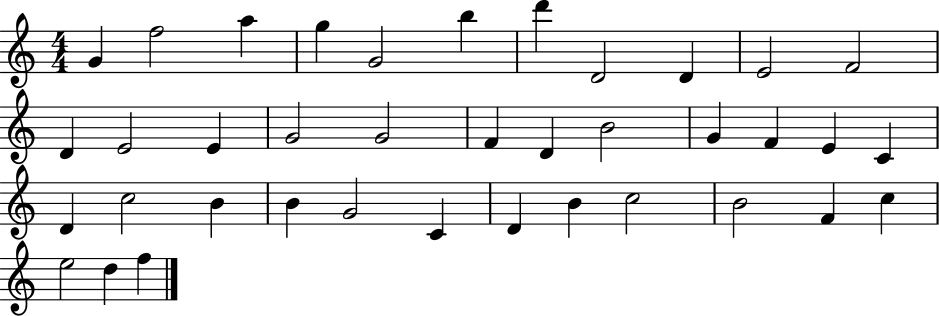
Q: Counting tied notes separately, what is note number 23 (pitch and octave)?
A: C4